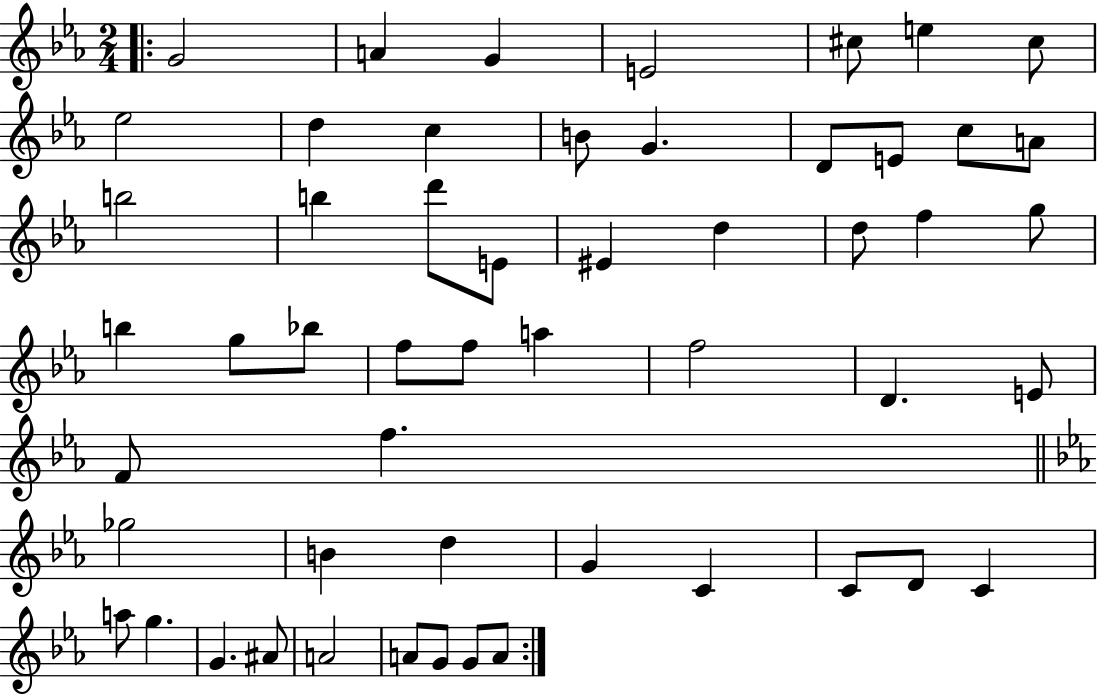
G4/h A4/q G4/q E4/h C#5/e E5/q C#5/e Eb5/h D5/q C5/q B4/e G4/q. D4/e E4/e C5/e A4/e B5/h B5/q D6/e E4/e E#4/q D5/q D5/e F5/q G5/e B5/q G5/e Bb5/e F5/e F5/e A5/q F5/h D4/q. E4/e F4/e F5/q. Gb5/h B4/q D5/q G4/q C4/q C4/e D4/e C4/q A5/e G5/q. G4/q. A#4/e A4/h A4/e G4/e G4/e A4/e